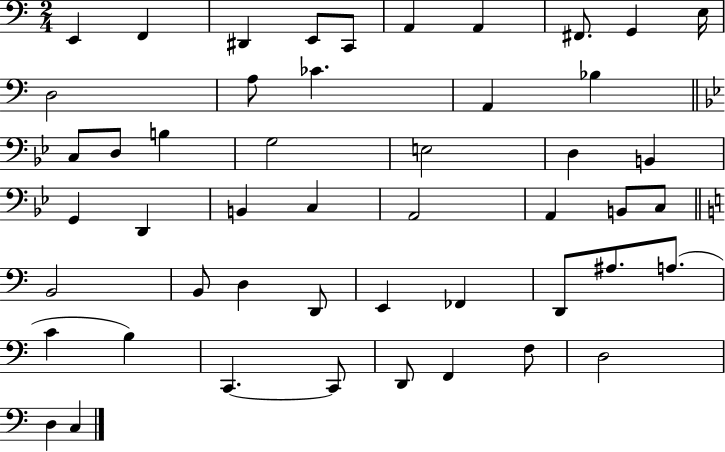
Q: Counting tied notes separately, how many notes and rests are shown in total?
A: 49